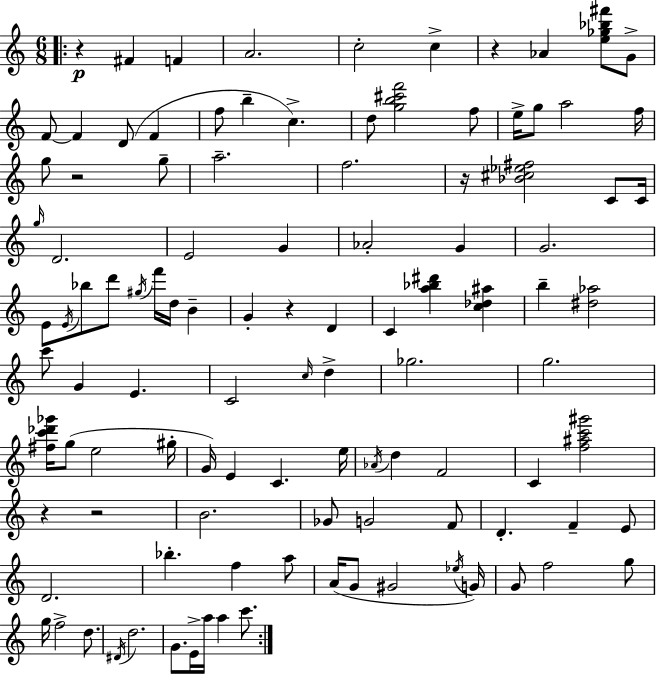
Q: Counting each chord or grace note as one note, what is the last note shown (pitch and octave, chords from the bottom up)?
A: C6